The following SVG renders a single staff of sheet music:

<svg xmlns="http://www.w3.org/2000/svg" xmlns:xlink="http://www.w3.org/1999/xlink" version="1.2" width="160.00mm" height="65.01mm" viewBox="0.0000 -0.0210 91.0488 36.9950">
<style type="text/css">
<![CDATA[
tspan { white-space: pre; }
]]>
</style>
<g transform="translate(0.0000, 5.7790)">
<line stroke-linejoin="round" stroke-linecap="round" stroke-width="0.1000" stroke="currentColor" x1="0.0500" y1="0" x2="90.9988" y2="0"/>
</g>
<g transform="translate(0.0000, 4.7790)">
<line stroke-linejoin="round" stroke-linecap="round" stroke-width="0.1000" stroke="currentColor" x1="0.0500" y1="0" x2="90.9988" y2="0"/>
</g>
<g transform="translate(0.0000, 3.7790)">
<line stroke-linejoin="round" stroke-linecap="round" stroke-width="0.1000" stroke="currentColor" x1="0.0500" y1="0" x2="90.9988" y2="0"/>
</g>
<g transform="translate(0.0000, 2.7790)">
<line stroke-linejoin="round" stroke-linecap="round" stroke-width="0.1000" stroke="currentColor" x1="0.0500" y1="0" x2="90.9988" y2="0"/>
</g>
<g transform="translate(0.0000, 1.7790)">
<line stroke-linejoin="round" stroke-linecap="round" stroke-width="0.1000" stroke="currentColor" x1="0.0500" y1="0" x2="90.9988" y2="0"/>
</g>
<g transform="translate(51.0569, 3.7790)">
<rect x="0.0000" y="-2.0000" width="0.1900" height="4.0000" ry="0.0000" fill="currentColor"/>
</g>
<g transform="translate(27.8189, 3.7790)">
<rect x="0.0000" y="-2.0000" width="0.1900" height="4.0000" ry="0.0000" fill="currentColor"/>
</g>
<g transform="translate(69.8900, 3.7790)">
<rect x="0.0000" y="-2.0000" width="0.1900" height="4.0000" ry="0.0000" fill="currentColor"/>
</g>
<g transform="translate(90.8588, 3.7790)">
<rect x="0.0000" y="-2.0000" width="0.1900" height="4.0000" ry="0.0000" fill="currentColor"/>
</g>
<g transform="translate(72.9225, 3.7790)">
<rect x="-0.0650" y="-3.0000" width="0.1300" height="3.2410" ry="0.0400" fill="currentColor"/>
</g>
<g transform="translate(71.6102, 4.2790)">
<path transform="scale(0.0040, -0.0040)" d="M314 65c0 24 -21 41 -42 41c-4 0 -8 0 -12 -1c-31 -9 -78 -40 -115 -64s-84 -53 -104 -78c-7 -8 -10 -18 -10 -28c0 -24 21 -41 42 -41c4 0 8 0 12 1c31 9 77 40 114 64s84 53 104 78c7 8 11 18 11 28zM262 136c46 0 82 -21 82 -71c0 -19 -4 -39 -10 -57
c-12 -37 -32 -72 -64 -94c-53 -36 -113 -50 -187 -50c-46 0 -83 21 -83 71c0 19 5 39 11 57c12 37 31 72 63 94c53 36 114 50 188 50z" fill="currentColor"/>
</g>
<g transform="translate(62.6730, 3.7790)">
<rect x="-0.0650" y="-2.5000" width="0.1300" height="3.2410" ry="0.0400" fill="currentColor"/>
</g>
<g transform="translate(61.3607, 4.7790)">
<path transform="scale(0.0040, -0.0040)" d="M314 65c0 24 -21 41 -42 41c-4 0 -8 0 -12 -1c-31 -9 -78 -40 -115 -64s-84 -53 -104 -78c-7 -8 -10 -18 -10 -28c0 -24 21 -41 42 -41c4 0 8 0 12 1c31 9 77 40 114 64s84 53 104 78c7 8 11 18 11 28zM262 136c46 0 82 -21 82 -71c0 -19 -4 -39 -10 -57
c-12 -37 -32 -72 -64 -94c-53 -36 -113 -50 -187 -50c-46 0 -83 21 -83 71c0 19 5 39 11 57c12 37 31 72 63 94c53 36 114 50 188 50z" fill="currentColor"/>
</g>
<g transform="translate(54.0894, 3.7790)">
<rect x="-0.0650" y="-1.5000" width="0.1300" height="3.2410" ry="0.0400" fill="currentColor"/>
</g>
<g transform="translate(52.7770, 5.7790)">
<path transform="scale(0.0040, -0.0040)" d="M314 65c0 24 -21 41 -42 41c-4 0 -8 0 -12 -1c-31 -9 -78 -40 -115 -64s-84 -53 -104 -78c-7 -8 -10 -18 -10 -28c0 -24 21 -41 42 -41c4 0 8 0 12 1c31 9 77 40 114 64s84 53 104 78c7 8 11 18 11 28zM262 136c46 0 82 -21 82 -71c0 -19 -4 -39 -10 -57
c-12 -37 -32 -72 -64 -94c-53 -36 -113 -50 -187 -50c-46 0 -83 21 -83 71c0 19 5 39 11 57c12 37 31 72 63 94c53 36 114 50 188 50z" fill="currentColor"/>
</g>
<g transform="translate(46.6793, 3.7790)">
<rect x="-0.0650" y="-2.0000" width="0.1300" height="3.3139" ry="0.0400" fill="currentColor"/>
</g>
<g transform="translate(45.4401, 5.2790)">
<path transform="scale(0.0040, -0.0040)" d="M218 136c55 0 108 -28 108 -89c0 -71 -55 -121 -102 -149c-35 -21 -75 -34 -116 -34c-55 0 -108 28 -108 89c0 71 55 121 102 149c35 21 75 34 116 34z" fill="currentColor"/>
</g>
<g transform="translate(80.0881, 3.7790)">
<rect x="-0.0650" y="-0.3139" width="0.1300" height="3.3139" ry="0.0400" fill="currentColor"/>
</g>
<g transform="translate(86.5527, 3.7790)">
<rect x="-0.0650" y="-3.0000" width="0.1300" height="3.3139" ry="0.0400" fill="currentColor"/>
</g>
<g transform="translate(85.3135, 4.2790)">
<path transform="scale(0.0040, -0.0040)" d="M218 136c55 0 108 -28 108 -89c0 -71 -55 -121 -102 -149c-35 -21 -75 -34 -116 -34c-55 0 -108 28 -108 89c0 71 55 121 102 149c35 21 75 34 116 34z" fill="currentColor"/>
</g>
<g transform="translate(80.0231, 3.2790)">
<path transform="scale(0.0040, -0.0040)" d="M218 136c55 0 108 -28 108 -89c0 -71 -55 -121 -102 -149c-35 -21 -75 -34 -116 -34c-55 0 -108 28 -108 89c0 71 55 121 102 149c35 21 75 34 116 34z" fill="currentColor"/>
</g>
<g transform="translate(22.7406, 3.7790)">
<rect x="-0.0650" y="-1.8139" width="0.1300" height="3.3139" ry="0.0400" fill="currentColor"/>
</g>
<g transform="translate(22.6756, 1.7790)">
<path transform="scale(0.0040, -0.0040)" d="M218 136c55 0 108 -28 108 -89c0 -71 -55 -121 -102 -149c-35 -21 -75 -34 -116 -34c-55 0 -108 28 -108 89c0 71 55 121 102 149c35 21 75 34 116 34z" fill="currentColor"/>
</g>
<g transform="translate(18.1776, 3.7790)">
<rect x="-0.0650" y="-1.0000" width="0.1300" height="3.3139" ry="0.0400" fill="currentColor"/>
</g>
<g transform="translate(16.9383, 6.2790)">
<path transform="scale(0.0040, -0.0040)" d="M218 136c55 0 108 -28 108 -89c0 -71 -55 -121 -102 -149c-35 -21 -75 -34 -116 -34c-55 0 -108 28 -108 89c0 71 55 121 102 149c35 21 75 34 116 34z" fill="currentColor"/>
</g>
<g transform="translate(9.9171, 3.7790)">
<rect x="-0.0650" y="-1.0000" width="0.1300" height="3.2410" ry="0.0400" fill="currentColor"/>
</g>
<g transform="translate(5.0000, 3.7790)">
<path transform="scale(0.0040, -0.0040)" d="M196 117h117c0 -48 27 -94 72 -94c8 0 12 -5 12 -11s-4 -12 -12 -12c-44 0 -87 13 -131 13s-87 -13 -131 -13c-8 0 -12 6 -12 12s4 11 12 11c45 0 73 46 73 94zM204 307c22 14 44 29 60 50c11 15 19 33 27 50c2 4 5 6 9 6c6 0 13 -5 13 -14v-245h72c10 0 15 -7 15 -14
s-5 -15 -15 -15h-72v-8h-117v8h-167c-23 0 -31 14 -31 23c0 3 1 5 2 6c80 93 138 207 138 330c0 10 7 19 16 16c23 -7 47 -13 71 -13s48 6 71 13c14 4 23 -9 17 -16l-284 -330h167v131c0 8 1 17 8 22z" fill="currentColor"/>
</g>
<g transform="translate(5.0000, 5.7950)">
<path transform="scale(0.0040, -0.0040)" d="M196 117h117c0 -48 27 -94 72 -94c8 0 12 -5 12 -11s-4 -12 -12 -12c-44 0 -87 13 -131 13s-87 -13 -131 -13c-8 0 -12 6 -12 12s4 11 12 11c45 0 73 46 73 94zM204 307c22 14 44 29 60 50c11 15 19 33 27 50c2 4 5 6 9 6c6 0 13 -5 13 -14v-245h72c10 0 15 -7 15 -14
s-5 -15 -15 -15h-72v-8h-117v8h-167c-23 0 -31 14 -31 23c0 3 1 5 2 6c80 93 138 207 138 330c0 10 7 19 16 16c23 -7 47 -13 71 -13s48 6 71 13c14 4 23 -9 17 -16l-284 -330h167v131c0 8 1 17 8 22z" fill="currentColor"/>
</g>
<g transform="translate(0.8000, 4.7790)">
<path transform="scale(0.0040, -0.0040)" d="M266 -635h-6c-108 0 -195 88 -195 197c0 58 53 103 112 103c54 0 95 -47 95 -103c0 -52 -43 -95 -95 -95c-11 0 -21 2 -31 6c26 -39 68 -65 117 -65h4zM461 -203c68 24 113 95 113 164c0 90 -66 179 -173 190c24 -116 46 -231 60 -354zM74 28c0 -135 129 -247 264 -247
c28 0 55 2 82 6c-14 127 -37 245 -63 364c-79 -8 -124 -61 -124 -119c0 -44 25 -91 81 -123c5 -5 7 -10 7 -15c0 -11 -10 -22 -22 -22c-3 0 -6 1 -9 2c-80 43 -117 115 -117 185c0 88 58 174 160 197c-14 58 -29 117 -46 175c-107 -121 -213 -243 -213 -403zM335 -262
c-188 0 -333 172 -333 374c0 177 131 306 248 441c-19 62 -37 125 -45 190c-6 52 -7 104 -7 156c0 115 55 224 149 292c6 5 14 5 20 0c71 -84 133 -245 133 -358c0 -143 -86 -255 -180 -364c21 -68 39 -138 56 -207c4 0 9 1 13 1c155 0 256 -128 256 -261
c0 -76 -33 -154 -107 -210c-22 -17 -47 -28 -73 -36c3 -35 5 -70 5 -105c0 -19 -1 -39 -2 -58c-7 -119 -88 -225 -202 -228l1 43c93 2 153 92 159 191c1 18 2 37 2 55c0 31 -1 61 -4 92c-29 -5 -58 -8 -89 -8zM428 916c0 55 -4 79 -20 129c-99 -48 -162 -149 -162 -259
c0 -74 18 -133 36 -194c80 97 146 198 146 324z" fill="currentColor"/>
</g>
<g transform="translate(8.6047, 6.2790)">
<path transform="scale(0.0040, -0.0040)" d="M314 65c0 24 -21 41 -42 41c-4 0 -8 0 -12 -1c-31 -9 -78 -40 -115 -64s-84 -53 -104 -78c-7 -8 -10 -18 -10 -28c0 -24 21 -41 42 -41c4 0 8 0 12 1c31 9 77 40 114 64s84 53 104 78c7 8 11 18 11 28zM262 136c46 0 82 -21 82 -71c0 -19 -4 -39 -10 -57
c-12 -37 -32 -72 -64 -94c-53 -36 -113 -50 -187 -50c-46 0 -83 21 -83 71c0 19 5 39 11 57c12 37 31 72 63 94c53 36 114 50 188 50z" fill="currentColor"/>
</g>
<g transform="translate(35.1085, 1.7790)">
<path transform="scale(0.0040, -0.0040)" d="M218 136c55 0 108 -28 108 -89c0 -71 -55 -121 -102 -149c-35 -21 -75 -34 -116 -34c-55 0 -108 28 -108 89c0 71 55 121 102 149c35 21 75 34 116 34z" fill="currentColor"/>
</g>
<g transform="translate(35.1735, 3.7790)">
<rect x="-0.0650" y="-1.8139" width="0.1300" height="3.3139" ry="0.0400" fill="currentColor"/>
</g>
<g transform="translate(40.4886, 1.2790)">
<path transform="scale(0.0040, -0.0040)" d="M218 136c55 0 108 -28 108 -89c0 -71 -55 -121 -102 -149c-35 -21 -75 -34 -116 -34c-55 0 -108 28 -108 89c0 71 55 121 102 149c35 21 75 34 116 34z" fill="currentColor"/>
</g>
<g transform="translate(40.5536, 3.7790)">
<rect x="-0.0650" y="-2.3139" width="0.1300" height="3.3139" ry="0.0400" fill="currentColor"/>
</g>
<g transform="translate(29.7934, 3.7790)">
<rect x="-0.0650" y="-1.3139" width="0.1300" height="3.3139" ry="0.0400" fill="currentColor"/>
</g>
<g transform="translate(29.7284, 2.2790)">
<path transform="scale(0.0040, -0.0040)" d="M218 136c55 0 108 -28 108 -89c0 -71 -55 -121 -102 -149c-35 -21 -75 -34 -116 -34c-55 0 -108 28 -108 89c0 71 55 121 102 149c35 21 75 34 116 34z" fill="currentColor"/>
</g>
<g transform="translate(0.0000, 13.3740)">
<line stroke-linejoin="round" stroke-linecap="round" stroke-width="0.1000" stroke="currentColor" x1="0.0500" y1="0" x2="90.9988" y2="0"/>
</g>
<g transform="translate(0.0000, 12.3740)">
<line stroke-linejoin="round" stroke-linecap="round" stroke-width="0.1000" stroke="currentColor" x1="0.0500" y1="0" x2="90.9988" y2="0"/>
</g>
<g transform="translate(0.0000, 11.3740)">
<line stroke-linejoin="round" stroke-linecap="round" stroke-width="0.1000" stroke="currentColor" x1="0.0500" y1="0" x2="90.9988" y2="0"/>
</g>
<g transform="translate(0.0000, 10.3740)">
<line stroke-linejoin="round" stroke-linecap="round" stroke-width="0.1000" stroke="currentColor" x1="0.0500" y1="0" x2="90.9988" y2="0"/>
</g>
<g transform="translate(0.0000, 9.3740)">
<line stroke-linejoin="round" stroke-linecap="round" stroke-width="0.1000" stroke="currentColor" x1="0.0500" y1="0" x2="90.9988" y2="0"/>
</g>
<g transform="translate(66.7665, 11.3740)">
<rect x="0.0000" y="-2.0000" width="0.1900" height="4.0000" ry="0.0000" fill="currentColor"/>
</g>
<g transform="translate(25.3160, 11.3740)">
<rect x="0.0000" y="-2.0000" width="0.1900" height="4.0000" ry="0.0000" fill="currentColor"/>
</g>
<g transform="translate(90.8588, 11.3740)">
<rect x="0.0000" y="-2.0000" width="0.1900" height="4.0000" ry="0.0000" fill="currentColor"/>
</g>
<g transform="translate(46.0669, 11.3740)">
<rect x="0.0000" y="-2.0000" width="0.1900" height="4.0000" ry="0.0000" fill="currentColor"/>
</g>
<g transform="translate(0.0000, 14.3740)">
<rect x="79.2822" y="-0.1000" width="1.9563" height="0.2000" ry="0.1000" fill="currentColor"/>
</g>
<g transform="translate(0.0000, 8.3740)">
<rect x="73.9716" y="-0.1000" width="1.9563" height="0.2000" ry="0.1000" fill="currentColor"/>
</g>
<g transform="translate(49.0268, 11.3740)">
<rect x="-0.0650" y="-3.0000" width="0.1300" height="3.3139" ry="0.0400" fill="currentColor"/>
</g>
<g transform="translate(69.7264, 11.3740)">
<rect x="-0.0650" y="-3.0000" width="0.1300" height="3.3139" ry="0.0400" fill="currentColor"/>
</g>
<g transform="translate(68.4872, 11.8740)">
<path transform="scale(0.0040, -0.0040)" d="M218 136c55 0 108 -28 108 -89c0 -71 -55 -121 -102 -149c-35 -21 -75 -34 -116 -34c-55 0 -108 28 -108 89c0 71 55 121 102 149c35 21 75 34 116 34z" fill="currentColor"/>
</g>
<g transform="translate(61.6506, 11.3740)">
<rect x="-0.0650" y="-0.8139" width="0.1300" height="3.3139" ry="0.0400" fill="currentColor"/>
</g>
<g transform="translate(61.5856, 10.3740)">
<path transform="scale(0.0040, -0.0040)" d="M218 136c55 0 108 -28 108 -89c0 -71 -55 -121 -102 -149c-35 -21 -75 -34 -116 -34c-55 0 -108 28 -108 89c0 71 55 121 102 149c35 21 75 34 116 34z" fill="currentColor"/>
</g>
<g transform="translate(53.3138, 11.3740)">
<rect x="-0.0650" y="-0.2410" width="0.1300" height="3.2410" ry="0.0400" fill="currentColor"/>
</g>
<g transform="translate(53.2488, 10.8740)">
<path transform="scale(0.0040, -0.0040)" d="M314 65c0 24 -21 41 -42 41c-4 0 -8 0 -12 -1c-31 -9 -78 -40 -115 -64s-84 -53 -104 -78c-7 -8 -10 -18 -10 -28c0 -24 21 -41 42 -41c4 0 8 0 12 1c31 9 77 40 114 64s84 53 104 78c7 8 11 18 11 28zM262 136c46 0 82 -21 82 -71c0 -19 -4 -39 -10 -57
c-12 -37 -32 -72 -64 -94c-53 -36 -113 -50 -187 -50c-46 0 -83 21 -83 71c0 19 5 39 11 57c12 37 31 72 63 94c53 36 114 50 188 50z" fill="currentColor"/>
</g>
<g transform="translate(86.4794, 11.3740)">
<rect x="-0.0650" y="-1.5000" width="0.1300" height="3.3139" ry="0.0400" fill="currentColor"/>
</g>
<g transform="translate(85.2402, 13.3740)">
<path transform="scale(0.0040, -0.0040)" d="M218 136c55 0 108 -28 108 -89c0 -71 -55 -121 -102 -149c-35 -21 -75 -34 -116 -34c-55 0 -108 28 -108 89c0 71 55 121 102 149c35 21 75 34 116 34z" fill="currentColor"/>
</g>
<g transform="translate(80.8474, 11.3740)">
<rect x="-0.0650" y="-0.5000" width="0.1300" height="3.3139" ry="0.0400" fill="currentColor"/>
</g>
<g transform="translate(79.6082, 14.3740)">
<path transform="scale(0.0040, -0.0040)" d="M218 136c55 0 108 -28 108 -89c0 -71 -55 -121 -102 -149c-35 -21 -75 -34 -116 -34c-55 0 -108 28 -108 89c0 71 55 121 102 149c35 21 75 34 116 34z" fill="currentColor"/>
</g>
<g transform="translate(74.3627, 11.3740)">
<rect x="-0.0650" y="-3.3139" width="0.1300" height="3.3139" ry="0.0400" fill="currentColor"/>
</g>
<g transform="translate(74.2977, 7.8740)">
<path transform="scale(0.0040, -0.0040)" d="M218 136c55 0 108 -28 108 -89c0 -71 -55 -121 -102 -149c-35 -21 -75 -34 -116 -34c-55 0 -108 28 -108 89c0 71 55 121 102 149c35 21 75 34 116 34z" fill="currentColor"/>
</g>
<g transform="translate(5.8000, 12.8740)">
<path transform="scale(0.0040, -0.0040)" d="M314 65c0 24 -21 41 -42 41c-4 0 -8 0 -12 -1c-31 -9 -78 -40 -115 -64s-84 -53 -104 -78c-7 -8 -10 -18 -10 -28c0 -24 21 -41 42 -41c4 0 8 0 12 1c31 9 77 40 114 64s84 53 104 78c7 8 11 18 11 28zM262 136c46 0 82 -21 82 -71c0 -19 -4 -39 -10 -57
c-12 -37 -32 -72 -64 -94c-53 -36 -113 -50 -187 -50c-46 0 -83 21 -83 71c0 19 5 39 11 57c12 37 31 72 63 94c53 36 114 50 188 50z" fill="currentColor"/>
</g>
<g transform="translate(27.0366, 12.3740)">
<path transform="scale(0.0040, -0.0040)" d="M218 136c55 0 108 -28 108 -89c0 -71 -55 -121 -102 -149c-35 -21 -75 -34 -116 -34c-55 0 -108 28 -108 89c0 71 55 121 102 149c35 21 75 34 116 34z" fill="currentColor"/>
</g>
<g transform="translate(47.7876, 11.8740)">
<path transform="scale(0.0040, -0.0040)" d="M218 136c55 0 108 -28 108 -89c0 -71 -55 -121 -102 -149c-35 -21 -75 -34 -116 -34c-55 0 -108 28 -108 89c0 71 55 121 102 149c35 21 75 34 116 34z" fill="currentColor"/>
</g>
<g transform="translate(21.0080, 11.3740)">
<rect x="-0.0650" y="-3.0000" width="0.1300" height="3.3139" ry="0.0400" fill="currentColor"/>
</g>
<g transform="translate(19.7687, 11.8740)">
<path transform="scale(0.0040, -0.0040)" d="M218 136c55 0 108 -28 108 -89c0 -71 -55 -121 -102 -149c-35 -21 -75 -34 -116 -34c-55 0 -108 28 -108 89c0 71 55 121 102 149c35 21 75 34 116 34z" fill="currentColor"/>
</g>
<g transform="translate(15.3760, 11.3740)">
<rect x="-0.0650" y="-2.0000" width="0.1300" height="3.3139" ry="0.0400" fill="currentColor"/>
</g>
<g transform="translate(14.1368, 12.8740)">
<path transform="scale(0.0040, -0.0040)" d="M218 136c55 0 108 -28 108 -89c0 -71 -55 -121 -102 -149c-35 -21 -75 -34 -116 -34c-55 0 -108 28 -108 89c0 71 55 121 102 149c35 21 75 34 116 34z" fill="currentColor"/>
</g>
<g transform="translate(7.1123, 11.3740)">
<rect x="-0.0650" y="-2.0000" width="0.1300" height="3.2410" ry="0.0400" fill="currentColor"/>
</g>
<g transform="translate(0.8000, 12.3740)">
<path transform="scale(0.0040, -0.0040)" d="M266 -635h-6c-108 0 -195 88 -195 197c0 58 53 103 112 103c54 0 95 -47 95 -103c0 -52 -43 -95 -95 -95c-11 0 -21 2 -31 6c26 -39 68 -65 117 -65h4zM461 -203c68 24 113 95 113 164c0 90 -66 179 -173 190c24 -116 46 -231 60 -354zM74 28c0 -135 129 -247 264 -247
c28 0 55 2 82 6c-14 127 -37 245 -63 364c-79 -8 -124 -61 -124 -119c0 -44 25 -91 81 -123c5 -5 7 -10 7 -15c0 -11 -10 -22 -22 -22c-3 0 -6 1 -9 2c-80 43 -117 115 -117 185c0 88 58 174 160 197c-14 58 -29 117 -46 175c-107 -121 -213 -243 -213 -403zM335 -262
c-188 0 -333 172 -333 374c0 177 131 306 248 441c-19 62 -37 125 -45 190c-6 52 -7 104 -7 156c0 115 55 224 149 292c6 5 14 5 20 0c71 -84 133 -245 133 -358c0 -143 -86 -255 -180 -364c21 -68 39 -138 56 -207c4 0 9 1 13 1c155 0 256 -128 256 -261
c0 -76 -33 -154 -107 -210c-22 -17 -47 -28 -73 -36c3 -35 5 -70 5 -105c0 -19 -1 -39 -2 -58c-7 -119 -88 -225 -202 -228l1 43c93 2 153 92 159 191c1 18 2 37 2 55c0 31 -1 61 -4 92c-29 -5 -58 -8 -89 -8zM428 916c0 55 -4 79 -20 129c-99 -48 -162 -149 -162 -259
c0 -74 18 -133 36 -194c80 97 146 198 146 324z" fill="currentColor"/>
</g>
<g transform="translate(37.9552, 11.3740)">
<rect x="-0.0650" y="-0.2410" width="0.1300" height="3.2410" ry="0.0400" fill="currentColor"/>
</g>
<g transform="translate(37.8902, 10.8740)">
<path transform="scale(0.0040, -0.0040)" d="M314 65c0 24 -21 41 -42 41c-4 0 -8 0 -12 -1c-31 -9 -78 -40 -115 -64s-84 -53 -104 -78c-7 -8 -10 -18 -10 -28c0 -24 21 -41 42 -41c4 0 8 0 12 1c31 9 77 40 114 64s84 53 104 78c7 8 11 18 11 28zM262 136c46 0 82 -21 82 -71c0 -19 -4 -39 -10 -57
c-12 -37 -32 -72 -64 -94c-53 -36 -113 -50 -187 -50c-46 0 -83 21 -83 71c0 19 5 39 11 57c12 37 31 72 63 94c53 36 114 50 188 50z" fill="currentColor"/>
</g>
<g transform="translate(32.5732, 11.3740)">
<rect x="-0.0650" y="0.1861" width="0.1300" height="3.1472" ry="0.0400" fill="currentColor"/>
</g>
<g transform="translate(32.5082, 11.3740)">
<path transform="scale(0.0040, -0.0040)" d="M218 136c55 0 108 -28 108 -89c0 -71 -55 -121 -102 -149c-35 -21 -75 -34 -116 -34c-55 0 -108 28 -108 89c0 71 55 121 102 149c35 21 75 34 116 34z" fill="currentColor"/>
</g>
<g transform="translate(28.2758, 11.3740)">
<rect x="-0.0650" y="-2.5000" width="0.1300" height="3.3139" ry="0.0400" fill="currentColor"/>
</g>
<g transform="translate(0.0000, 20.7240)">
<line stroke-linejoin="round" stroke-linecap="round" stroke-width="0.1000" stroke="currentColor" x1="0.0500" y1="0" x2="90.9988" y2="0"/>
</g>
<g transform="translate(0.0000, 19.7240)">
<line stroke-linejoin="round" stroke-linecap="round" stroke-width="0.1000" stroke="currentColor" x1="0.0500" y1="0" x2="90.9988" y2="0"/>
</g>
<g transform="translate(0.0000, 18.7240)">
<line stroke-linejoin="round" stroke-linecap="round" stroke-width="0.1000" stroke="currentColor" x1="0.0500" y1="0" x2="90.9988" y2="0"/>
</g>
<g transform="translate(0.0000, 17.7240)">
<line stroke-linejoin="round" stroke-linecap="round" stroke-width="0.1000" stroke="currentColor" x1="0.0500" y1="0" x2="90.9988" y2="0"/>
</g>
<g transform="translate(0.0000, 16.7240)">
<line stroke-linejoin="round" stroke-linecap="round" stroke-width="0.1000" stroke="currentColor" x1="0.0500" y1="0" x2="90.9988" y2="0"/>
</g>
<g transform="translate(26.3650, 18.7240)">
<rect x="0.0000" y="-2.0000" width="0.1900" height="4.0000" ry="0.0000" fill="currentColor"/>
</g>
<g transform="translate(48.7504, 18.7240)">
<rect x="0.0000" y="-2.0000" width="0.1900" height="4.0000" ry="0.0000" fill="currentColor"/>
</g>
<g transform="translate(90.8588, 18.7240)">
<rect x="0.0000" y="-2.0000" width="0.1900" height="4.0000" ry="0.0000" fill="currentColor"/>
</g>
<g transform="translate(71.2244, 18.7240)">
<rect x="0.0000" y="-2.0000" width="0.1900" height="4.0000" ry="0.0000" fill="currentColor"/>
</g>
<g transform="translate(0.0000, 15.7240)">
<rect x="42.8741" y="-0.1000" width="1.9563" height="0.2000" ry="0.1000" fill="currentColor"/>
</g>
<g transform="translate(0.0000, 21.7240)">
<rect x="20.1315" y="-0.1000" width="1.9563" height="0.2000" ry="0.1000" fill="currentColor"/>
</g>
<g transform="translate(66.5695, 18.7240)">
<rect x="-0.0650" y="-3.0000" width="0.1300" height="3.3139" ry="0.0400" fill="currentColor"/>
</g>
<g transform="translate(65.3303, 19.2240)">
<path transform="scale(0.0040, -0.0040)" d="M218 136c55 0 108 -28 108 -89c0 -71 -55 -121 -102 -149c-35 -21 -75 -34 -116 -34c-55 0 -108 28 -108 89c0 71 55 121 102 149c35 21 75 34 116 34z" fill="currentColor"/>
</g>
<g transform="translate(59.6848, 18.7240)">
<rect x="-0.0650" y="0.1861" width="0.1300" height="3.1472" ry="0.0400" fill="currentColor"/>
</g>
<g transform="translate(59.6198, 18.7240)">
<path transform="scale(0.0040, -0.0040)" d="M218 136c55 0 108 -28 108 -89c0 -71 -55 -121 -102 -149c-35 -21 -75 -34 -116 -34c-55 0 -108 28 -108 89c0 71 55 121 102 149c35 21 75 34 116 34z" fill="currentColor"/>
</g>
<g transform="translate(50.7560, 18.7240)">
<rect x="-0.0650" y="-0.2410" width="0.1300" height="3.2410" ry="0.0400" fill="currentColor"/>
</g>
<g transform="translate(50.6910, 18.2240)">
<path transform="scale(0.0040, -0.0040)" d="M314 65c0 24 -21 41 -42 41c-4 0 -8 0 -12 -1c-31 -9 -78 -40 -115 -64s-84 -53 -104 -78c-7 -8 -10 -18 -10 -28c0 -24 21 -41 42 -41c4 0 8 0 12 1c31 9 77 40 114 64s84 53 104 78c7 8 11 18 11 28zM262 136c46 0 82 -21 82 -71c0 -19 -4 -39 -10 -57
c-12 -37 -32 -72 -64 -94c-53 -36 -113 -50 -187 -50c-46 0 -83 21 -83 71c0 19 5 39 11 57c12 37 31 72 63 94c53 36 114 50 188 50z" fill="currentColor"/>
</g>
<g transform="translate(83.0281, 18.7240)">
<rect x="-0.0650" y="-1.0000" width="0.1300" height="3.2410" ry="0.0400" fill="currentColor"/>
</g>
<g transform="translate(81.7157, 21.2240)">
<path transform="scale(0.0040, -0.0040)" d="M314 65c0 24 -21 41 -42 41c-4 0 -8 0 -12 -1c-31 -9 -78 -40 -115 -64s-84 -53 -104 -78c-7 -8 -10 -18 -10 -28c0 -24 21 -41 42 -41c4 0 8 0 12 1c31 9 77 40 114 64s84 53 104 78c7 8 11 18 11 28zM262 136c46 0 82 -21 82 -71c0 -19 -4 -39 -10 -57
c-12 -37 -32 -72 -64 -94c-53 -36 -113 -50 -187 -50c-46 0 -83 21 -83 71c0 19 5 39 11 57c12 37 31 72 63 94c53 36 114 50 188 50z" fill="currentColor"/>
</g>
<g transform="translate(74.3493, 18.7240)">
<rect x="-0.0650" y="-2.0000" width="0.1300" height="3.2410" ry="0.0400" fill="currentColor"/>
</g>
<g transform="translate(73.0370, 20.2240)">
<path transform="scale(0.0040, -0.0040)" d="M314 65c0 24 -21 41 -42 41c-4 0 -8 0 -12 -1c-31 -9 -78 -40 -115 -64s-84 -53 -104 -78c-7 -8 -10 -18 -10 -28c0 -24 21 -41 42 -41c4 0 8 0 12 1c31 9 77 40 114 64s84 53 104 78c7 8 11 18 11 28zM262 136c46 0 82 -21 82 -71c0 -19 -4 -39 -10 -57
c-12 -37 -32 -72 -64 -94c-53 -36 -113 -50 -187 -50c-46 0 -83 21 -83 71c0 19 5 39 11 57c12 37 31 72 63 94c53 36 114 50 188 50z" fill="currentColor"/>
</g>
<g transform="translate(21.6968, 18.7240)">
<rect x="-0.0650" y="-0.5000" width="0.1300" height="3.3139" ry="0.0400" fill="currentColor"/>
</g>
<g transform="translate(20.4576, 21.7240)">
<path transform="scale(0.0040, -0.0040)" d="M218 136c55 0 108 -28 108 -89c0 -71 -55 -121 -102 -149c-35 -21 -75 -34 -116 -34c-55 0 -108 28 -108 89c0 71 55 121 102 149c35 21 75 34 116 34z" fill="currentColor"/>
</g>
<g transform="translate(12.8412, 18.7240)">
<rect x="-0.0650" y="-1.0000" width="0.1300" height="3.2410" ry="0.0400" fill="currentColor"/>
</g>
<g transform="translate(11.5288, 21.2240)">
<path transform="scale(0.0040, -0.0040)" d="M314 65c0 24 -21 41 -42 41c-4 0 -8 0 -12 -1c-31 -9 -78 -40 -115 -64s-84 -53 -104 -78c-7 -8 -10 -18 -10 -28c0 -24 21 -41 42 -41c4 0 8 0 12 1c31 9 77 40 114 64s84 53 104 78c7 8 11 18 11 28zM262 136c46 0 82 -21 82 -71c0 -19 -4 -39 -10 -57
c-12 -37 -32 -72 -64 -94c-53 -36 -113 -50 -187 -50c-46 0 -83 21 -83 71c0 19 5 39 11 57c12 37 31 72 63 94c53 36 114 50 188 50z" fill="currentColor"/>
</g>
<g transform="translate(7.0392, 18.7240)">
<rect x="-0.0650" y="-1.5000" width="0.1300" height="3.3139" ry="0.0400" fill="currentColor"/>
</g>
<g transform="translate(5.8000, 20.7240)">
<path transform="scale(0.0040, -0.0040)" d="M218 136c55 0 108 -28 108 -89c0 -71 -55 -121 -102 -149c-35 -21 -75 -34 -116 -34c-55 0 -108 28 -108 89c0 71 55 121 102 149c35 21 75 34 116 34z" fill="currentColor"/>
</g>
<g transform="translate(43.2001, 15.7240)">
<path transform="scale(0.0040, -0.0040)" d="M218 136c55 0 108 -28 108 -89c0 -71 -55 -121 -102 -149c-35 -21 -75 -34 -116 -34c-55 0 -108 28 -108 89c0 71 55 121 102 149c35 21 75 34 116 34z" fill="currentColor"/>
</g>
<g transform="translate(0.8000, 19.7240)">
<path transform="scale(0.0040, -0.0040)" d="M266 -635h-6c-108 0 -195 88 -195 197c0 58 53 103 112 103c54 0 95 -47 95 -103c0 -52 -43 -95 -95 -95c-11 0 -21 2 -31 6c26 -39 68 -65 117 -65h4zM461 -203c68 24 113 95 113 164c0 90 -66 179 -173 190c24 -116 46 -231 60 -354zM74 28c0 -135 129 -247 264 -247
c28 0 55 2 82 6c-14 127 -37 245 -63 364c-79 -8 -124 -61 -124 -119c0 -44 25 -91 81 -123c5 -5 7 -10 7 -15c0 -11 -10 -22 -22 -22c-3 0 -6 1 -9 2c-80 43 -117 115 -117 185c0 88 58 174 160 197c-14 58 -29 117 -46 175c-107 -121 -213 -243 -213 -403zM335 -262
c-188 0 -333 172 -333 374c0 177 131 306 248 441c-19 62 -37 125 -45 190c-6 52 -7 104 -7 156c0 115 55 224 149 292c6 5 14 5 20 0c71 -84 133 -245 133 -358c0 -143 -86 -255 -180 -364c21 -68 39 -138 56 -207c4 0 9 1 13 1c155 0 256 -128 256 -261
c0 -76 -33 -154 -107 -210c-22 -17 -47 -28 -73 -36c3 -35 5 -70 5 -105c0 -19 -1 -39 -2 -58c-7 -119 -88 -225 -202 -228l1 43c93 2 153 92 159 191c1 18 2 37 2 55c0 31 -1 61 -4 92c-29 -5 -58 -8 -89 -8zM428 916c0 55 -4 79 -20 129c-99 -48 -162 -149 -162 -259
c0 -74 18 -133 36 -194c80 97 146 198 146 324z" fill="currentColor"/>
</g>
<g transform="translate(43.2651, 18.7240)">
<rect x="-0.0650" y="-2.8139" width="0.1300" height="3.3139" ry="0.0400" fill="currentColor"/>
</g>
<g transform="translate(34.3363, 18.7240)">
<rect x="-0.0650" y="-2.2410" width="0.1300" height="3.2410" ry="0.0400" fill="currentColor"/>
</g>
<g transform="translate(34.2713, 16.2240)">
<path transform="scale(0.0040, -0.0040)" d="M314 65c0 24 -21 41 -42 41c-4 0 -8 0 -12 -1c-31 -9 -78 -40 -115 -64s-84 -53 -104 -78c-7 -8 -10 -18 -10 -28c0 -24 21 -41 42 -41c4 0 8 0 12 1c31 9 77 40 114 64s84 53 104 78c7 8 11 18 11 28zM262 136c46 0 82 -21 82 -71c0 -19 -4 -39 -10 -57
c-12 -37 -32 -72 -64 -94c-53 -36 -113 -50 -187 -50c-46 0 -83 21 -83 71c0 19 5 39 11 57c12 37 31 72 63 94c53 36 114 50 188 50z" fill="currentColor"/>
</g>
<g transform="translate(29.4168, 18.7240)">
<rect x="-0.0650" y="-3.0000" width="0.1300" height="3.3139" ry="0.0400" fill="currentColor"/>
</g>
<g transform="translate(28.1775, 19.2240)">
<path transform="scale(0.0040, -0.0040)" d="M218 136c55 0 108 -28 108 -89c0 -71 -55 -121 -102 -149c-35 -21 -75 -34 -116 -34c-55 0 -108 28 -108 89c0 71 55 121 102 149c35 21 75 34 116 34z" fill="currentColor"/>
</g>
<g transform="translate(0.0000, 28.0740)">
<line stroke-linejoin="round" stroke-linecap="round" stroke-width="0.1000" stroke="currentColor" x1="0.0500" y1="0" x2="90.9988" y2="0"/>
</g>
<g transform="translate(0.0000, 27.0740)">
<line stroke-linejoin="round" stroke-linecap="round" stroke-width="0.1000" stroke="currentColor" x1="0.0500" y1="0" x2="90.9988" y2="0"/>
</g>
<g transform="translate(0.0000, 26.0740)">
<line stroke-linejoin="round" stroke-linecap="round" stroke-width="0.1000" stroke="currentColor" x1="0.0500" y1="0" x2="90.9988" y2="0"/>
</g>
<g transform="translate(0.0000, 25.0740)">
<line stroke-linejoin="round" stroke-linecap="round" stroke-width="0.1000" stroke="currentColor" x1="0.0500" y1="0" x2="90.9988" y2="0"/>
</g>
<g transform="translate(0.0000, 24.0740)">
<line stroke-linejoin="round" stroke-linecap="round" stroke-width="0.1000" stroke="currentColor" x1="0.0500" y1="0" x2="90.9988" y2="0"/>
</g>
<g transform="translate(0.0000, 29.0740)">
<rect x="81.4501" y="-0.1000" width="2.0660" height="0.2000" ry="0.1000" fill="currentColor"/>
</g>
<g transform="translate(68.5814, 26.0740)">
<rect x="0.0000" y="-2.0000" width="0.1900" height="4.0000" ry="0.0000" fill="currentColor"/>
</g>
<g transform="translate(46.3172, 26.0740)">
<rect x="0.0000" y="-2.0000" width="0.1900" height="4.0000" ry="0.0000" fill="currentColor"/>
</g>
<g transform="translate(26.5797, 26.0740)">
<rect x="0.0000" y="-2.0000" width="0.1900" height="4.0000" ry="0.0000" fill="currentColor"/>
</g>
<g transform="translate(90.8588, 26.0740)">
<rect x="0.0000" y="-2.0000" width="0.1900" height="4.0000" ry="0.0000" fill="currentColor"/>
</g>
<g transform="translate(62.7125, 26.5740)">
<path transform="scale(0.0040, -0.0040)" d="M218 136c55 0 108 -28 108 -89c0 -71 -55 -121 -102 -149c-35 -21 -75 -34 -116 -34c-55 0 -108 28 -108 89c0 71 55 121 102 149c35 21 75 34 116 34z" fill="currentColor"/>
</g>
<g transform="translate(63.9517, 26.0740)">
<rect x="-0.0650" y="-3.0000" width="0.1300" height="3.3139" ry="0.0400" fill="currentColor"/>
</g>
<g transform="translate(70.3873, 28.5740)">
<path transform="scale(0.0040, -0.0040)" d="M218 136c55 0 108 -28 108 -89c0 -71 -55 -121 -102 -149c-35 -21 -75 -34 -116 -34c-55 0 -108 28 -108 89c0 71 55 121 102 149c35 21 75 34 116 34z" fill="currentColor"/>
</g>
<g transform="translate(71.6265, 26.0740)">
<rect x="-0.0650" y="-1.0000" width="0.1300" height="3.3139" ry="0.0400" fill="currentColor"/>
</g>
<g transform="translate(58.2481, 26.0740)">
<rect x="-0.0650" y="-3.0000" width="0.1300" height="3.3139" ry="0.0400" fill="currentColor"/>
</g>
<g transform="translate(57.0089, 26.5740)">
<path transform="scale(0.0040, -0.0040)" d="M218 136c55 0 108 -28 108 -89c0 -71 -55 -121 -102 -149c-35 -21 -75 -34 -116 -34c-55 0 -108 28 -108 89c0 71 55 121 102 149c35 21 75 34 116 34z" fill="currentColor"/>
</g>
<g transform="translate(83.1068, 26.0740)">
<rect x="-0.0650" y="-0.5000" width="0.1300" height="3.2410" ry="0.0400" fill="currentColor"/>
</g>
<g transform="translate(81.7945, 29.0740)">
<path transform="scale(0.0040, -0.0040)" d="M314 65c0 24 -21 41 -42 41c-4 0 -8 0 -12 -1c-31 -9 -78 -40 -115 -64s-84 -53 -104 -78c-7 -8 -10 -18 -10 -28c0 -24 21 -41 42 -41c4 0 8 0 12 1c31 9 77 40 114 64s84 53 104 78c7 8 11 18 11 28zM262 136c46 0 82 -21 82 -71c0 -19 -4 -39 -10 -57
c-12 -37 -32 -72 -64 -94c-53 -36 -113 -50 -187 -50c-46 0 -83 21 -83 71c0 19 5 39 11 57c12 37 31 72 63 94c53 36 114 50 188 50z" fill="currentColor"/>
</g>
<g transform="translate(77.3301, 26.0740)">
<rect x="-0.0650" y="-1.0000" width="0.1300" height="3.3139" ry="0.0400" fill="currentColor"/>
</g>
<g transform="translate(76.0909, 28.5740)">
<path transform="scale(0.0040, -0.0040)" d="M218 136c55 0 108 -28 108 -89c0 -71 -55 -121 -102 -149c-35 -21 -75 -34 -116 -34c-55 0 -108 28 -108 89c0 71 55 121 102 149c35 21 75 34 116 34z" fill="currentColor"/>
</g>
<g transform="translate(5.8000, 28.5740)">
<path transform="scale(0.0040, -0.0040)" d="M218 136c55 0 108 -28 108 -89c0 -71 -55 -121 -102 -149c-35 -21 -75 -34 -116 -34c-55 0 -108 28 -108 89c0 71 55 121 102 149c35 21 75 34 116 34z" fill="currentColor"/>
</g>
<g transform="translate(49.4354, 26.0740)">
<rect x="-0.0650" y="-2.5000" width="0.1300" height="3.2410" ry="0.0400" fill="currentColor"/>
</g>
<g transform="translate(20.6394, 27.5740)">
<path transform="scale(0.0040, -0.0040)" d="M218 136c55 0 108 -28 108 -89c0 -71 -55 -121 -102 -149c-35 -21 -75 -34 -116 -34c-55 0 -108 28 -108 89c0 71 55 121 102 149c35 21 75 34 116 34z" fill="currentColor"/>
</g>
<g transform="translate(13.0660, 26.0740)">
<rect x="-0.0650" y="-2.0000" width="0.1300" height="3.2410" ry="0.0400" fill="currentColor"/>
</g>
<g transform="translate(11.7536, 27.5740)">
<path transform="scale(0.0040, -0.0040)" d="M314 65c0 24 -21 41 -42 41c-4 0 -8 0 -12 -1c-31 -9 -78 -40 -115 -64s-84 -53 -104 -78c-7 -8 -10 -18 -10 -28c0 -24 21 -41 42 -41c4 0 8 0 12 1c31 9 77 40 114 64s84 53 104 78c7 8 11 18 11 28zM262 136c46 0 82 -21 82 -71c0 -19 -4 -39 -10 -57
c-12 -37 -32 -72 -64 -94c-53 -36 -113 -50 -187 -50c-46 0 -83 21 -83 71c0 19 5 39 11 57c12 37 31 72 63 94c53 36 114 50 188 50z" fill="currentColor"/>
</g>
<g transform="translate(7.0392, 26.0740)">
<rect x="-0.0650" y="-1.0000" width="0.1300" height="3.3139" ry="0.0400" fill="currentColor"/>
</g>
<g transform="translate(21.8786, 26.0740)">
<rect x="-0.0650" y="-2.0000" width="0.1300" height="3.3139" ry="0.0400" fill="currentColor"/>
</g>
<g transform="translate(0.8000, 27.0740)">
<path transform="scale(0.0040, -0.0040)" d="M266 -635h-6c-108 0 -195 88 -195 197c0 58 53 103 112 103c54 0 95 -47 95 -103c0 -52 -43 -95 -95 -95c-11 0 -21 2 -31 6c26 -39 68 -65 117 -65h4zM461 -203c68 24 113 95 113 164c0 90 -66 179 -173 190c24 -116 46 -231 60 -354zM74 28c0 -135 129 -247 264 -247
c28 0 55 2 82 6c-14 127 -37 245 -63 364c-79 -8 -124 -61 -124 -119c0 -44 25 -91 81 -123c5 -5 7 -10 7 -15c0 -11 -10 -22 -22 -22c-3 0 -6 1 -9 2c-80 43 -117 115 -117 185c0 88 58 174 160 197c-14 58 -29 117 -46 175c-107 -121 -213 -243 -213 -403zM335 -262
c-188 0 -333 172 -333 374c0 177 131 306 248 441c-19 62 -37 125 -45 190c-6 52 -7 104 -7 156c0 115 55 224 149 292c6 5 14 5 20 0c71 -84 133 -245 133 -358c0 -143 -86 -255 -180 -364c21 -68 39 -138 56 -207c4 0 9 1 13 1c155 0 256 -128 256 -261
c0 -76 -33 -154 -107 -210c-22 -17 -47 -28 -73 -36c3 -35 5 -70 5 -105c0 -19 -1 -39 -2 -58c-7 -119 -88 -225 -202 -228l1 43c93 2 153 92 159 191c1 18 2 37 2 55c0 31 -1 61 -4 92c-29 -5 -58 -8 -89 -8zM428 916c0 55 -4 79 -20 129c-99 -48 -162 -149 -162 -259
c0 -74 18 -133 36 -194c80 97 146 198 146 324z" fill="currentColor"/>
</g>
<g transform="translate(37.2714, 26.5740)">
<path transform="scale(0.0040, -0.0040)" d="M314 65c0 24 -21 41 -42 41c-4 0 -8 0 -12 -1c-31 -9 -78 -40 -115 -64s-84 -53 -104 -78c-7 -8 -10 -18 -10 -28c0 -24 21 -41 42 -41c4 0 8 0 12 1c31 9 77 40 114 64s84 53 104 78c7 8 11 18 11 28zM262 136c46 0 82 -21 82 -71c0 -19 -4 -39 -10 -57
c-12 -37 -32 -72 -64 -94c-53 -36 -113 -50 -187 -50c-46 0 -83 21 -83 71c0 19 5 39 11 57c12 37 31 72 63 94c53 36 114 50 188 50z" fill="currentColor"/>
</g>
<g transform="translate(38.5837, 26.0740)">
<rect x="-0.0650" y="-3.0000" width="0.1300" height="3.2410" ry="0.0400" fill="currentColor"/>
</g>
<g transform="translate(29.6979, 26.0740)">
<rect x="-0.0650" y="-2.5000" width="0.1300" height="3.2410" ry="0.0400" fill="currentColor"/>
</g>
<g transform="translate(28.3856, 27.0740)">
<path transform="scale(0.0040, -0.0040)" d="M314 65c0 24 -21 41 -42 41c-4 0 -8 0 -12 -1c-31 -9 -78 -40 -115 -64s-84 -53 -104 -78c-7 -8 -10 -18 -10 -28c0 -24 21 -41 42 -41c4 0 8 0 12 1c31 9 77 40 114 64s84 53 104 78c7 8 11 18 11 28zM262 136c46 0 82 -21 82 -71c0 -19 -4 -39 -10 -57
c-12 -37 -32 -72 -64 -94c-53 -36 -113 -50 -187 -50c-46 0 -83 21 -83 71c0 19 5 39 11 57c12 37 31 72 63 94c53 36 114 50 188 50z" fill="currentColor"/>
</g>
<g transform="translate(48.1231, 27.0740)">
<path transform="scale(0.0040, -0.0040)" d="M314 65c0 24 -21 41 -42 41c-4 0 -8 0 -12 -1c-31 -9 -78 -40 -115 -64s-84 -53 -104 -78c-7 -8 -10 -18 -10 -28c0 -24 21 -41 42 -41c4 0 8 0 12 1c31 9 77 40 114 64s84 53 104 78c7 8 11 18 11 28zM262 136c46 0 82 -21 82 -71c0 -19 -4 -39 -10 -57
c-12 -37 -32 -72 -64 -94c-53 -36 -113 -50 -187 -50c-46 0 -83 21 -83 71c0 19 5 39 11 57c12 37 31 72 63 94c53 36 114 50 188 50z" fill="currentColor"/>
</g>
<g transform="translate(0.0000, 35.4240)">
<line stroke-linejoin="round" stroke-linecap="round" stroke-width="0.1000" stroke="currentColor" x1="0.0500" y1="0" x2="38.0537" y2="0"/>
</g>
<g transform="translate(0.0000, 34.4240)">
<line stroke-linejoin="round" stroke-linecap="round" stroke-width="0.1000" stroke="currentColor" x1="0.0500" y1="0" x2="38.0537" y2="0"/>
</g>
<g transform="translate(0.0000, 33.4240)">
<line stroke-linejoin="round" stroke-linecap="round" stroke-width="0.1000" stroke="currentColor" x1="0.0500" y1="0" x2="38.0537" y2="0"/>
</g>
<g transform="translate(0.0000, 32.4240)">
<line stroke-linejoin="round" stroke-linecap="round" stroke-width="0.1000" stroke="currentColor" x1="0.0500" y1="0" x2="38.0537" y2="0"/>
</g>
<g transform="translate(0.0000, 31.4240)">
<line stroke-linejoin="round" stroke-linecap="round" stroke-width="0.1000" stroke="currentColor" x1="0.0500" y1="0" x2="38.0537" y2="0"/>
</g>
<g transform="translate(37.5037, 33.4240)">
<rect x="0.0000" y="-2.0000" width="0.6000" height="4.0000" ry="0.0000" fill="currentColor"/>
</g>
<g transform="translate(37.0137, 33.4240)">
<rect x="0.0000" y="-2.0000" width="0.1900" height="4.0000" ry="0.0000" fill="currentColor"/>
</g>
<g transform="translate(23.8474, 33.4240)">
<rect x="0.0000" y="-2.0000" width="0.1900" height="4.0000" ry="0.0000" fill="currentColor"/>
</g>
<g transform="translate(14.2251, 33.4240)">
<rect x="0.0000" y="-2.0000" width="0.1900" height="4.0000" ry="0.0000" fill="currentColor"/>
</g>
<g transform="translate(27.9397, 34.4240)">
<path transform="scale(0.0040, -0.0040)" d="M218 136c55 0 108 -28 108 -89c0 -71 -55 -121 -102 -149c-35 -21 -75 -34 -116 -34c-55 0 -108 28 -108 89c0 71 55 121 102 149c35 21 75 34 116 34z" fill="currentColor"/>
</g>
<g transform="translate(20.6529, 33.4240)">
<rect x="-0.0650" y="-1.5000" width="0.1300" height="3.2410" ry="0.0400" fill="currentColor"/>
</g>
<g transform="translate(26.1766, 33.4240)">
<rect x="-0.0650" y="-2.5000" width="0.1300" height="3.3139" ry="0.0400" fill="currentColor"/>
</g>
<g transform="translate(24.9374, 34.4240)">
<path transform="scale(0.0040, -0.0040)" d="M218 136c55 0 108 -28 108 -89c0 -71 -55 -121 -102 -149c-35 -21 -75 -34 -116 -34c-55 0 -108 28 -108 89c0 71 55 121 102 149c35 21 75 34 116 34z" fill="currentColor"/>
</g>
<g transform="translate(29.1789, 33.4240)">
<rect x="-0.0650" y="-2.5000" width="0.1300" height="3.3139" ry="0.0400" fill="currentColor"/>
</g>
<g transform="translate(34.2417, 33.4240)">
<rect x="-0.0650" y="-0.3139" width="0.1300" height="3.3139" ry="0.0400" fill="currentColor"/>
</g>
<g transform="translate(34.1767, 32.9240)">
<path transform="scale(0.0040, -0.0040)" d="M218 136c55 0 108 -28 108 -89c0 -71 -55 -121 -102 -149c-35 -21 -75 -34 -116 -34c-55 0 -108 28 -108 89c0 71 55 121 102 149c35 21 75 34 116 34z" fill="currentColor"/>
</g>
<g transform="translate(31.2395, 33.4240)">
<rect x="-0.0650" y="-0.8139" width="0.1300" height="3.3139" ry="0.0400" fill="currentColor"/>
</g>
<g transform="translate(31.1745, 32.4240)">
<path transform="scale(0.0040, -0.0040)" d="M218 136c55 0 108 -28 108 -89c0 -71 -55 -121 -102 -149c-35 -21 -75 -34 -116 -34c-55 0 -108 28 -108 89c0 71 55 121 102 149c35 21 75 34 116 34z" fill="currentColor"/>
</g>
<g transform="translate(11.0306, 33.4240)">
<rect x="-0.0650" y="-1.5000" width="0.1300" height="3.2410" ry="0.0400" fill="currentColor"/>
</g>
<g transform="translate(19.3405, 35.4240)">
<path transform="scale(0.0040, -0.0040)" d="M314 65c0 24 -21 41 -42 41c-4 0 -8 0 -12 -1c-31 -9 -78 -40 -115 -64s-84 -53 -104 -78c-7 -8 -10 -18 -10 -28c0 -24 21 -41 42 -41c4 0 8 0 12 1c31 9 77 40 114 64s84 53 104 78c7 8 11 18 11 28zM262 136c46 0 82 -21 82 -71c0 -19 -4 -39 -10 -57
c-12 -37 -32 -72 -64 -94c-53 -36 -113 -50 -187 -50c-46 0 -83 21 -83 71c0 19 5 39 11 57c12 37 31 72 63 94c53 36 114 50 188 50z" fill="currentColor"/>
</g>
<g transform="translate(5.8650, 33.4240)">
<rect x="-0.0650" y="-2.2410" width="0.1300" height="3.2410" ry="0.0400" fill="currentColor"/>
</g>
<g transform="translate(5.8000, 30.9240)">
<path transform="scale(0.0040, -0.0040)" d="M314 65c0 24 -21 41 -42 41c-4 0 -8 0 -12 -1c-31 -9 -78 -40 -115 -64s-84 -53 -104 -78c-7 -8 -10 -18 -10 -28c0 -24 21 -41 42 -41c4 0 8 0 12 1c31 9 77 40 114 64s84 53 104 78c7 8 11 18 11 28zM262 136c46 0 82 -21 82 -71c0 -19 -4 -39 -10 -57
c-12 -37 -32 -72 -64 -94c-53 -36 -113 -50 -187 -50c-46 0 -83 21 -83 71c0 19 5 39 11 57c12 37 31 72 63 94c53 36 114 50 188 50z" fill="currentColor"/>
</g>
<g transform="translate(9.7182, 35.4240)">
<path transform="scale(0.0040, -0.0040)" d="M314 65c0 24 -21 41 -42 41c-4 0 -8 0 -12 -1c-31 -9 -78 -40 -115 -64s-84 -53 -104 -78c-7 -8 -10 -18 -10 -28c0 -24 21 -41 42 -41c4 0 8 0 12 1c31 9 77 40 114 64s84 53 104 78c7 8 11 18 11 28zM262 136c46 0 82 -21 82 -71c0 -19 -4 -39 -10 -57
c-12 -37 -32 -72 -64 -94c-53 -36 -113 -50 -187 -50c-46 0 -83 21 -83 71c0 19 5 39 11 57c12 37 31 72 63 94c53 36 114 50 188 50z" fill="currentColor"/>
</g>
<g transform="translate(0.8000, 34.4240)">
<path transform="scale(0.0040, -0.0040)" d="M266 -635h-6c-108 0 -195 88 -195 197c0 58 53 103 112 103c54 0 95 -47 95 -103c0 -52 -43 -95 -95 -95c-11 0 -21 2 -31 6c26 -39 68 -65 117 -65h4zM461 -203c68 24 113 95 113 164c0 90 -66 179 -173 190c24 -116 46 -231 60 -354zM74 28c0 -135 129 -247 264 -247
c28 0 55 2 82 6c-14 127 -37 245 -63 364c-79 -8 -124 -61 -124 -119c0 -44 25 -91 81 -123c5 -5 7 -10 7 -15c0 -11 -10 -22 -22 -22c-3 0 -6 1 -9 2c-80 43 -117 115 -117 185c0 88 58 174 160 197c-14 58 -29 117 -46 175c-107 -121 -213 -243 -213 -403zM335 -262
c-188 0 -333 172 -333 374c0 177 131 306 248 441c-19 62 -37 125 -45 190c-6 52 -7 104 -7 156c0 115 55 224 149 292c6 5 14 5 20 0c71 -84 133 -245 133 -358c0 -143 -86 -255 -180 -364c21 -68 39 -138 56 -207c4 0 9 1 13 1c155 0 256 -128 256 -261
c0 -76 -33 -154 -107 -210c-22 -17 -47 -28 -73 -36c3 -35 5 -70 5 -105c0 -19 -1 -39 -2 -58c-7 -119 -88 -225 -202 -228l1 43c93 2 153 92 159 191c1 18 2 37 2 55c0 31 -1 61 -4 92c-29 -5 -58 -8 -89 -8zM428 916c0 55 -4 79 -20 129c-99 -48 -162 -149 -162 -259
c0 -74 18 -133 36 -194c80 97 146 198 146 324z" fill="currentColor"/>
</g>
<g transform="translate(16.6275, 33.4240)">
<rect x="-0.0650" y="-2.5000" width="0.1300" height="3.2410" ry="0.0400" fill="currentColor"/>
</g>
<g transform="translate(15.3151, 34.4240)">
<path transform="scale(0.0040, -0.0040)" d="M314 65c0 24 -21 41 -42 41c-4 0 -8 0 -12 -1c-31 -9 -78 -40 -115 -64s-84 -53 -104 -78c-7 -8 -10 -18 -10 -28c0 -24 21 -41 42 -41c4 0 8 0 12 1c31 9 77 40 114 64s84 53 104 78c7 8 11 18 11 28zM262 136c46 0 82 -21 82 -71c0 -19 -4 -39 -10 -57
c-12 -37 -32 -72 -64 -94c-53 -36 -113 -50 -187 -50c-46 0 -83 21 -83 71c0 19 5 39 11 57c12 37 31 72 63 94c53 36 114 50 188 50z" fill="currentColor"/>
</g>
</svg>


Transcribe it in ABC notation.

X:1
T:
M:4/4
L:1/8
K:C
D4 D2 f2 | e2 f2 g2 F2 | E4 G4 | A4 c2 A2 |
F4 F2 A2 | G2 B2 c4 | A2 c4 d2 | A2 b2 C2 E2 |
E2 D4 C2 | A2 g4 a2 | c4 B2 A2 | F4 D4 |
D2 F4 F2 | G4 A4 | G4 A2 A2 | D2 D2 C4 |
g4 E4 | G4 E4 | G2 G2 d2 c2 |]